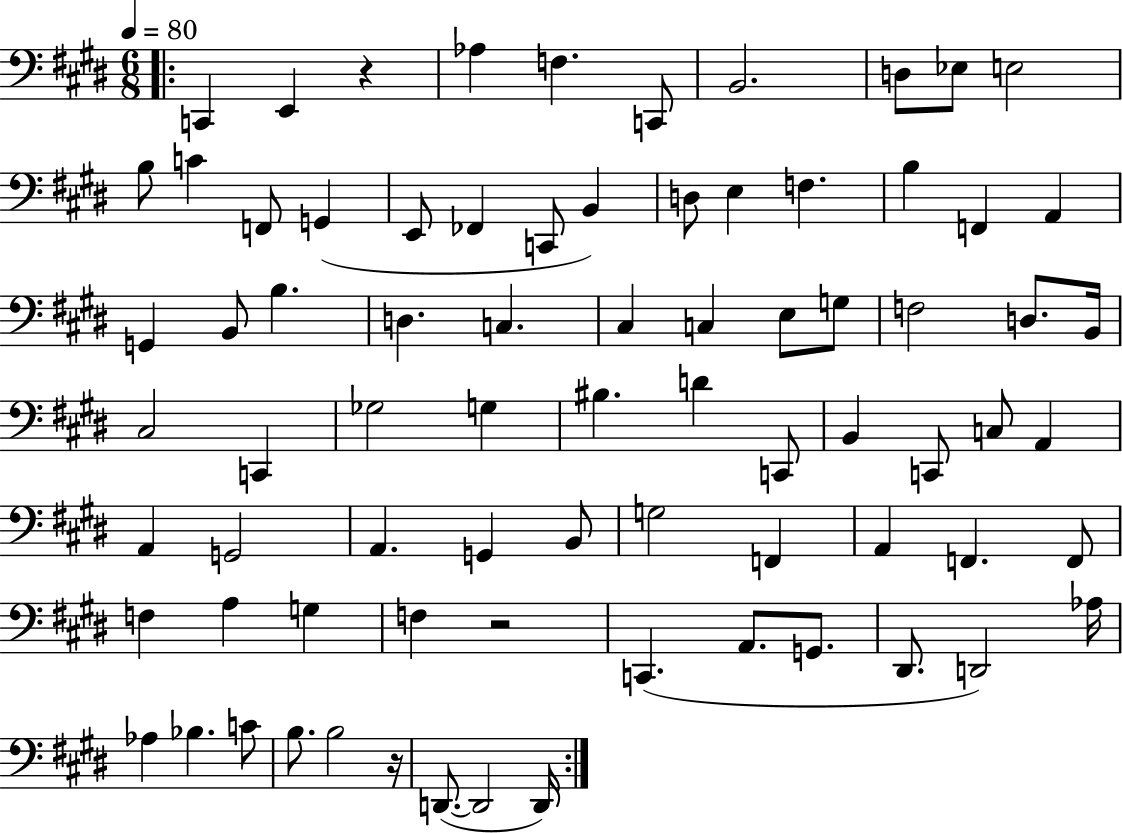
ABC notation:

X:1
T:
M:6/8
L:1/8
Q:1/4=80
K:E clef=bass
|: =C,,2 E,,2 z2 | _A,2 =F,3 =C,, | B,,6 | =D, _E, =E,4 |
B, =C2 =F,, (=G,,2 | E,, _F,,2 =C,, B,,2) | =D, E,2 =F,3 | B,2 =F,,2 A,,2 |
=G,,2 B,, B,3 | =D,3 =C,3 | C,2 =C,2 E, =G, | =F,4 =D,3/2 B,,/2 |
C,4 =C,,2 | _G,4 =G,2 | ^B,3 =D2 =C,, | B,,2 =C,, =C, A,,2 |
A,,2 =G,,4 | A,,3 =G,,2 B,, | =G,4 =F,,2 | A,,2 =F,,3 =F,, |
=F,2 A,2 =G,2 | =F,2 z4 | (=C,,3 A,,3/2 =G,,3/2 | D,,3/2 =D,,4) _A,/2 |
_A,2 _B,3 =C | B,3/2 B,4 z/2 | (=D,,3/2- =D,,4 =D,,/2) :|